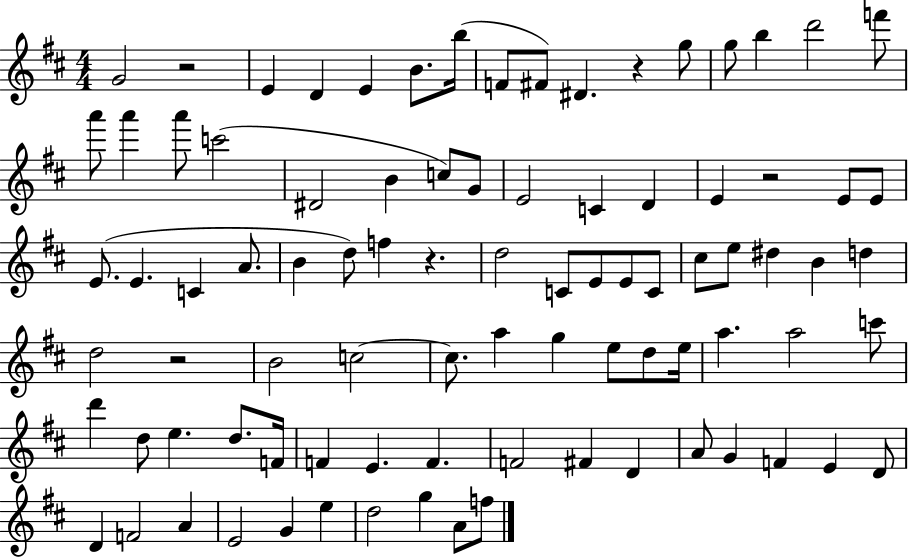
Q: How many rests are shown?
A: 5